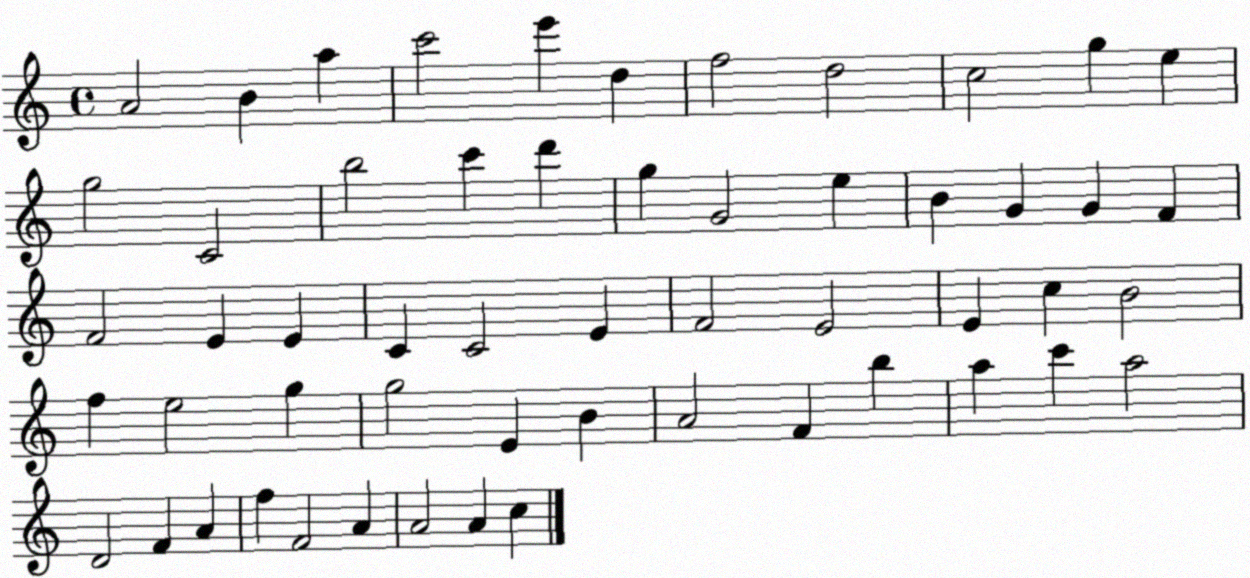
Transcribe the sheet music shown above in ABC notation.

X:1
T:
M:C
L:1/8
K:C
A4 B2 a2 | c'4 e'2 d2 | f4 d4 | c4 g2 e2 |
g4 C4 | b4 c'2 d'2 | g2 G4 e2 | B2 G2 G2 F2 |
F4 E2 E2 | C2 C4 E2 | F4 E4 | E2 c2 B4 |
f2 e4 g2 | g4 E2 B2 | A4 F2 b2 | a2 c'2 a4 |
D4 F2 A2 | f2 F4 A2 | A4 A2 c2 |]